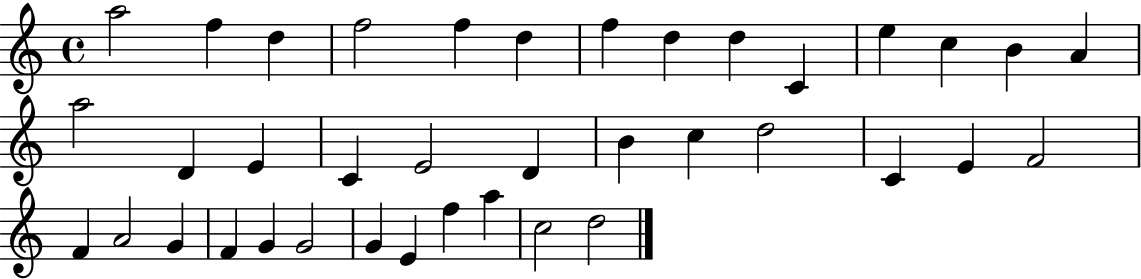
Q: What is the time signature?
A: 4/4